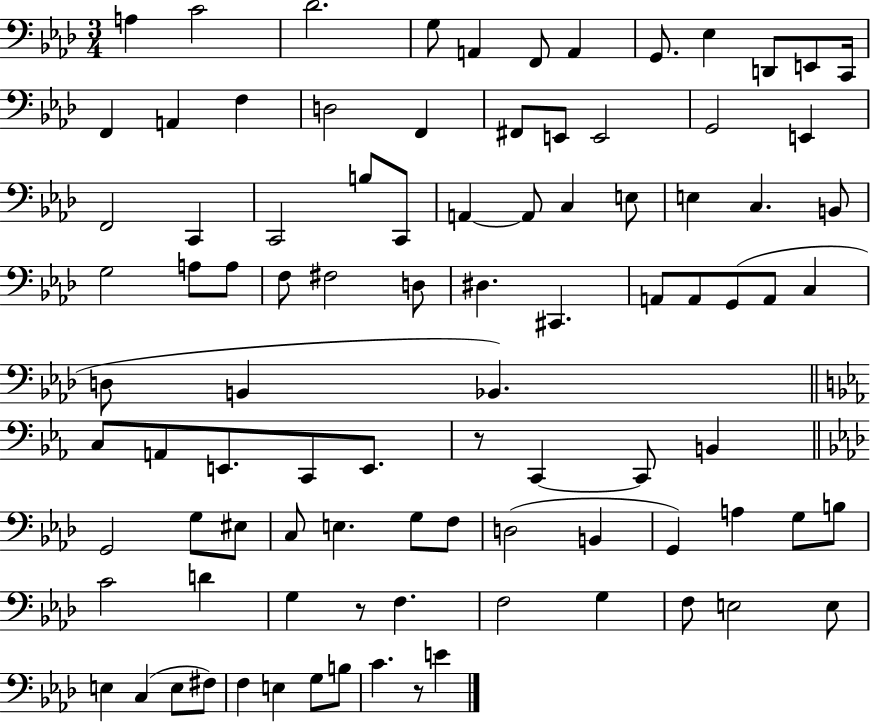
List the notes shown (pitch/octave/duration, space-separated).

A3/q C4/h Db4/h. G3/e A2/q F2/e A2/q G2/e. Eb3/q D2/e E2/e C2/s F2/q A2/q F3/q D3/h F2/q F#2/e E2/e E2/h G2/h E2/q F2/h C2/q C2/h B3/e C2/e A2/q A2/e C3/q E3/e E3/q C3/q. B2/e G3/h A3/e A3/e F3/e F#3/h D3/e D#3/q. C#2/q. A2/e A2/e G2/e A2/e C3/q D3/e B2/q Bb2/q. C3/e A2/e E2/e. C2/e E2/e. R/e C2/q C2/e B2/q G2/h G3/e E#3/e C3/e E3/q. G3/e F3/e D3/h B2/q G2/q A3/q G3/e B3/e C4/h D4/q G3/q R/e F3/q. F3/h G3/q F3/e E3/h E3/e E3/q C3/q E3/e F#3/e F3/q E3/q G3/e B3/e C4/q. R/e E4/q